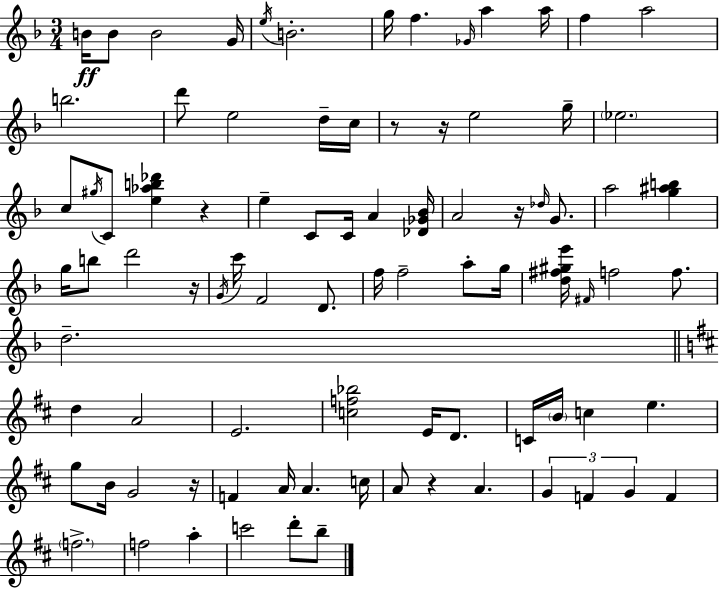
B4/s B4/e B4/h G4/s {E5/s} B4/h. G5/s F5/q. {Gb4/s} A5/q A5/s F5/q A5/h B5/h. D6/e E5/h D5/s C5/s R/e R/s E5/h G5/s Eb5/h. C5/e {G#5/s} C4/e [E5,Ab5,B5,Db6]/q R/q E5/q C4/e C4/s A4/q [Db4,Gb4,Bb4]/s A4/h R/s {Db5/s} G4/e. A5/h [G5,A#5,B5]/q G5/s B5/e D6/h R/s {G4/s} C6/s F4/h D4/e. F5/s F5/h A5/e G5/s [D5,F#5,G#5,E6]/s {F#4/s} F5/h F5/e. D5/h. D5/q A4/h E4/h. [C5,F5,Bb5]/h E4/s D4/e. C4/s B4/s C5/q E5/q. G5/e B4/s G4/h R/s F4/q A4/s A4/q. C5/s A4/e R/q A4/q. 3(G4/q F4/q G4/q) F4/q F5/h. F5/h A5/q C6/h D6/e B5/e